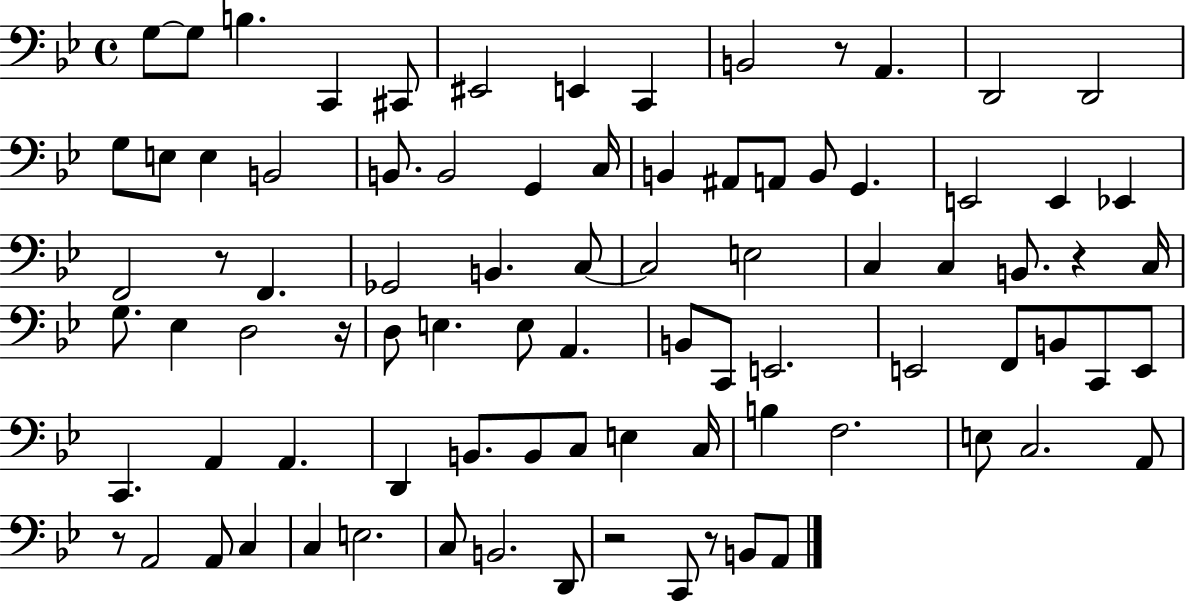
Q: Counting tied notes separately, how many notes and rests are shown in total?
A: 86